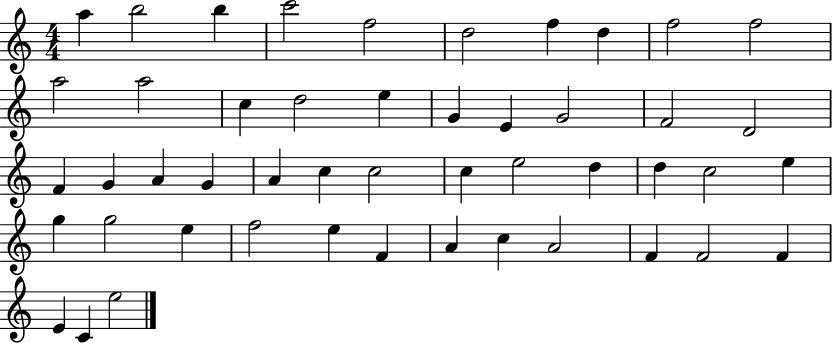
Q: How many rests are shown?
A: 0